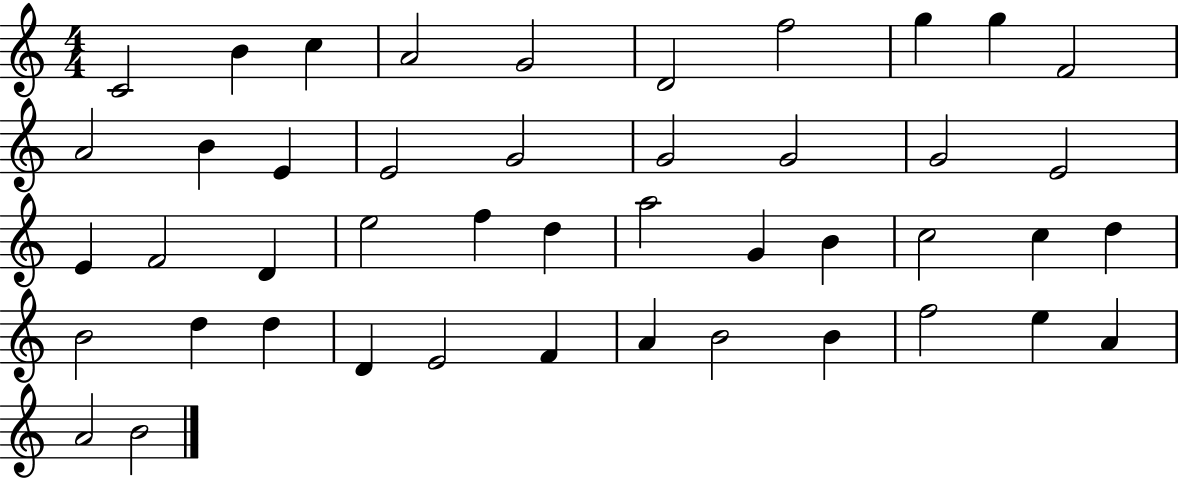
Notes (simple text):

C4/h B4/q C5/q A4/h G4/h D4/h F5/h G5/q G5/q F4/h A4/h B4/q E4/q E4/h G4/h G4/h G4/h G4/h E4/h E4/q F4/h D4/q E5/h F5/q D5/q A5/h G4/q B4/q C5/h C5/q D5/q B4/h D5/q D5/q D4/q E4/h F4/q A4/q B4/h B4/q F5/h E5/q A4/q A4/h B4/h